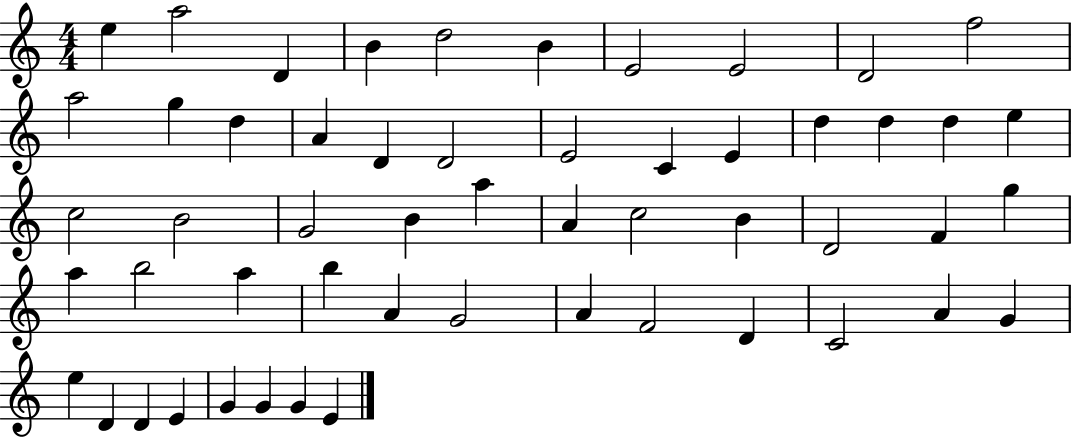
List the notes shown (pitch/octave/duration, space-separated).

E5/q A5/h D4/q B4/q D5/h B4/q E4/h E4/h D4/h F5/h A5/h G5/q D5/q A4/q D4/q D4/h E4/h C4/q E4/q D5/q D5/q D5/q E5/q C5/h B4/h G4/h B4/q A5/q A4/q C5/h B4/q D4/h F4/q G5/q A5/q B5/h A5/q B5/q A4/q G4/h A4/q F4/h D4/q C4/h A4/q G4/q E5/q D4/q D4/q E4/q G4/q G4/q G4/q E4/q